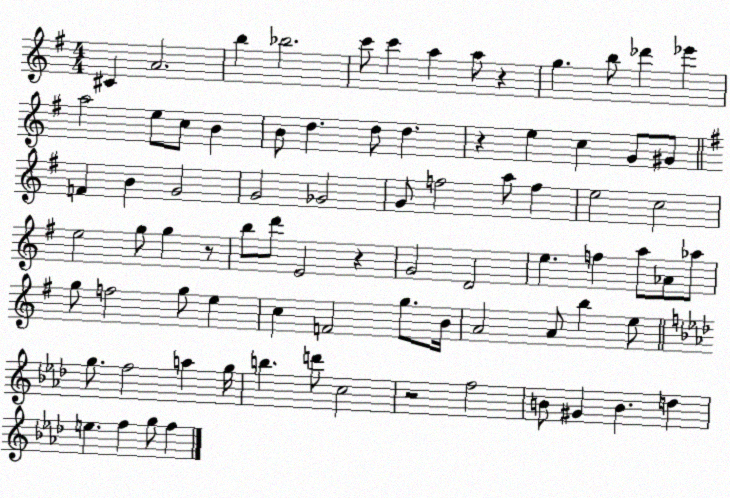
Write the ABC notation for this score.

X:1
T:
M:4/4
L:1/8
K:G
^C2 A6 | b2 _b6 | c' c'2 a2 a z2 | g3 b _d'2 _e'2 |
a4 e c B2 | B d3 d d3 | z2 e2 c2 G ^G ||
K:Em
=F2 B2 G4 | G4 _G4 | G =f4 a =f2 | e4 c4 |
e4 g g2 z | b d' E4 z2 | G4 D4 | e3 =f2 a _A _a |
g =f4 g e2 | c2 =F4 g3/2 B/2 | A4 A b2 e ||
K:Fm
g3/2 f4 =a2 g/2 | =b3 =d' c4 | z4 f4 | =B ^G2 =B3 =d2 |
=e3 f2 g f2 |]